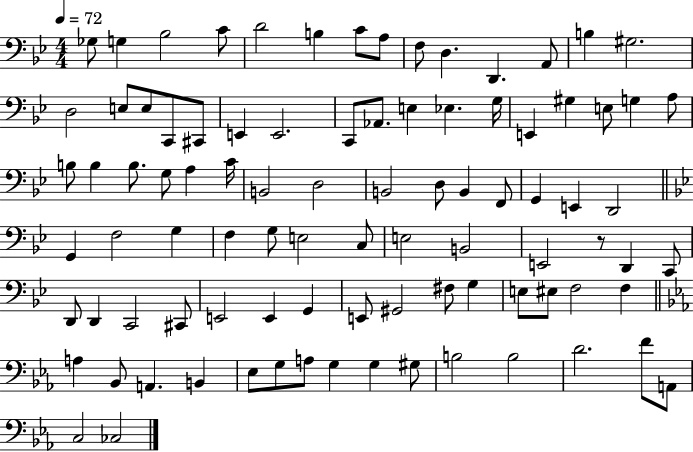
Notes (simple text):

Gb3/e G3/q Bb3/h C4/e D4/h B3/q C4/e A3/e F3/e D3/q. D2/q. A2/e B3/q G#3/h. D3/h E3/e E3/e C2/e C#2/e E2/q E2/h. C2/e Ab2/e. E3/q Eb3/q. G3/s E2/q G#3/q E3/e G3/q A3/e B3/e B3/q B3/e. G3/e A3/q C4/s B2/h D3/h B2/h D3/e B2/q F2/e G2/q E2/q D2/h G2/q F3/h G3/q F3/q G3/e E3/h C3/e E3/h B2/h E2/h R/e D2/q C2/e D2/e D2/q C2/h C#2/e E2/h E2/q G2/q E2/e G#2/h F#3/e G3/q E3/e E#3/e F3/h F3/q A3/q Bb2/e A2/q. B2/q Eb3/e G3/e A3/e G3/q G3/q G#3/e B3/h B3/h D4/h. F4/e A2/e C3/h Cb3/h